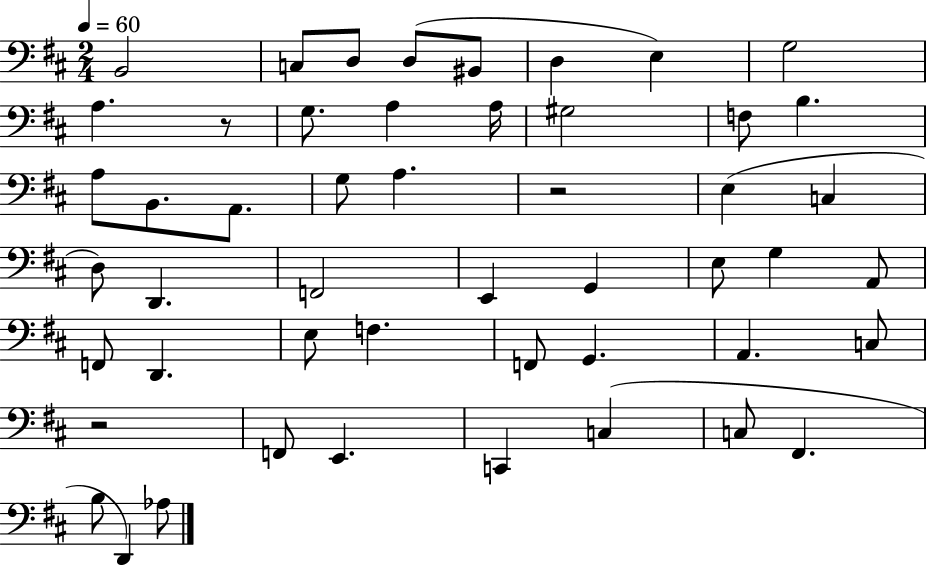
B2/h C3/e D3/e D3/e B#2/e D3/q E3/q G3/h A3/q. R/e G3/e. A3/q A3/s G#3/h F3/e B3/q. A3/e B2/e. A2/e. G3/e A3/q. R/h E3/q C3/q D3/e D2/q. F2/h E2/q G2/q E3/e G3/q A2/e F2/e D2/q. E3/e F3/q. F2/e G2/q. A2/q. C3/e R/h F2/e E2/q. C2/q C3/q C3/e F#2/q. B3/e D2/q Ab3/e